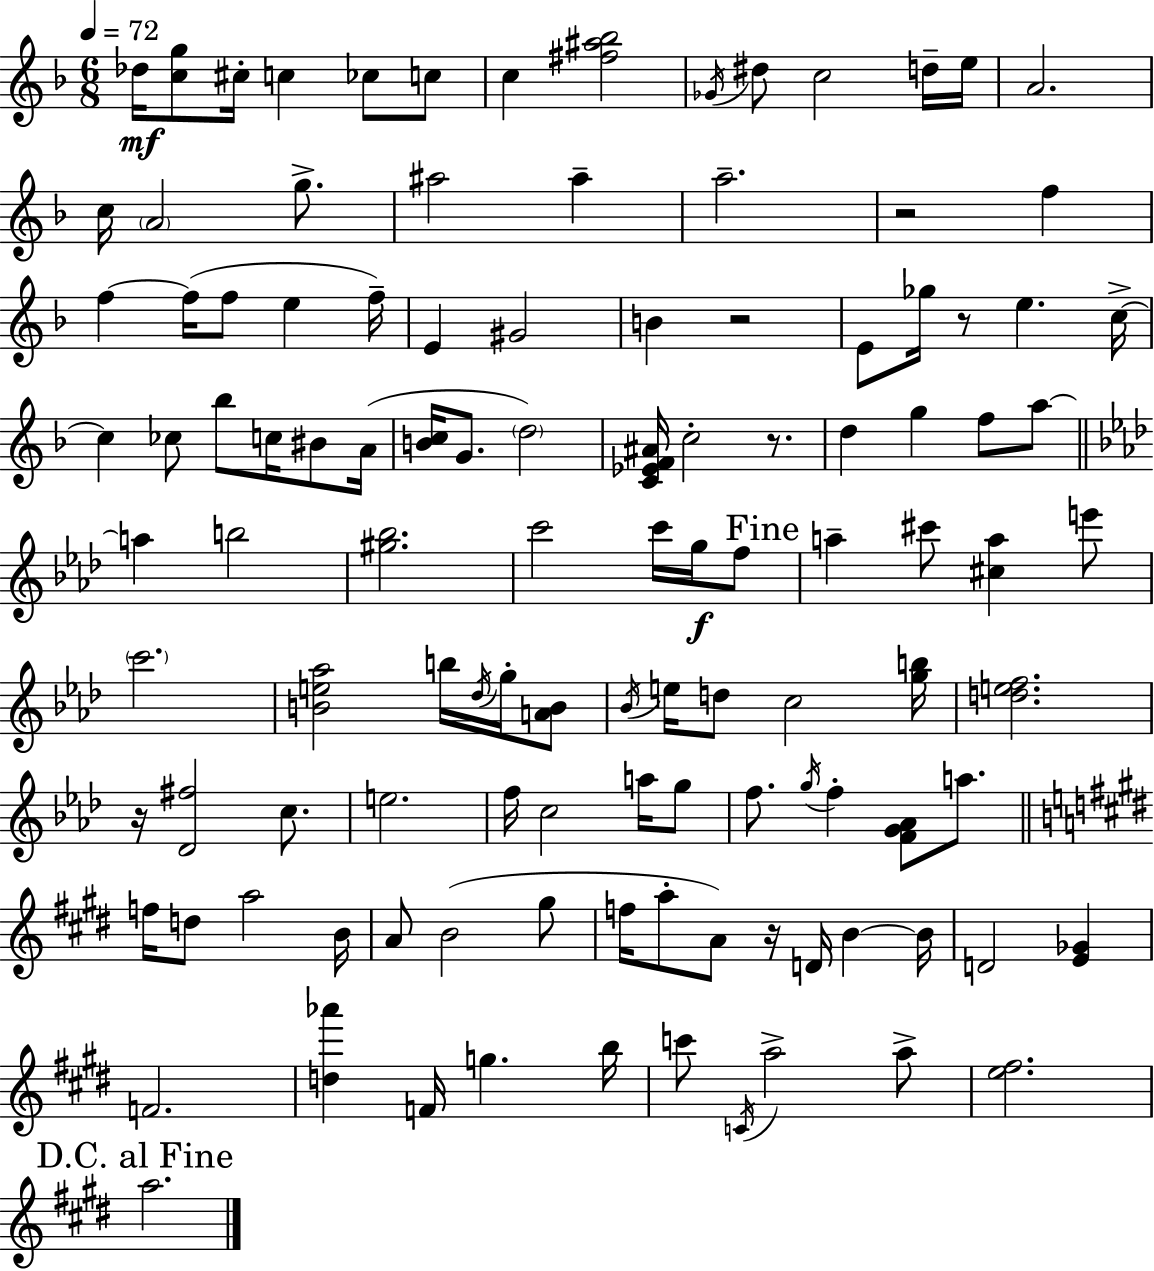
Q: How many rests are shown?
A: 6